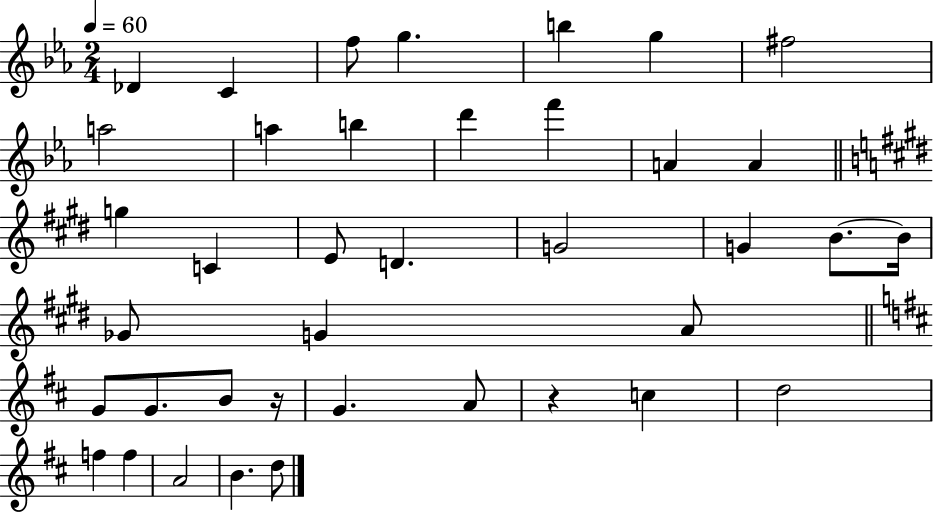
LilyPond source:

{
  \clef treble
  \numericTimeSignature
  \time 2/4
  \key ees \major
  \tempo 4 = 60
  des'4 c'4 | f''8 g''4. | b''4 g''4 | fis''2 | \break a''2 | a''4 b''4 | d'''4 f'''4 | a'4 a'4 | \break \bar "||" \break \key e \major g''4 c'4 | e'8 d'4. | g'2 | g'4 b'8.~ b'16 | \break ges'8 g'4 a'8 | \bar "||" \break \key d \major g'8 g'8. b'8 r16 | g'4. a'8 | r4 c''4 | d''2 | \break f''4 f''4 | a'2 | b'4. d''8 | \bar "|."
}